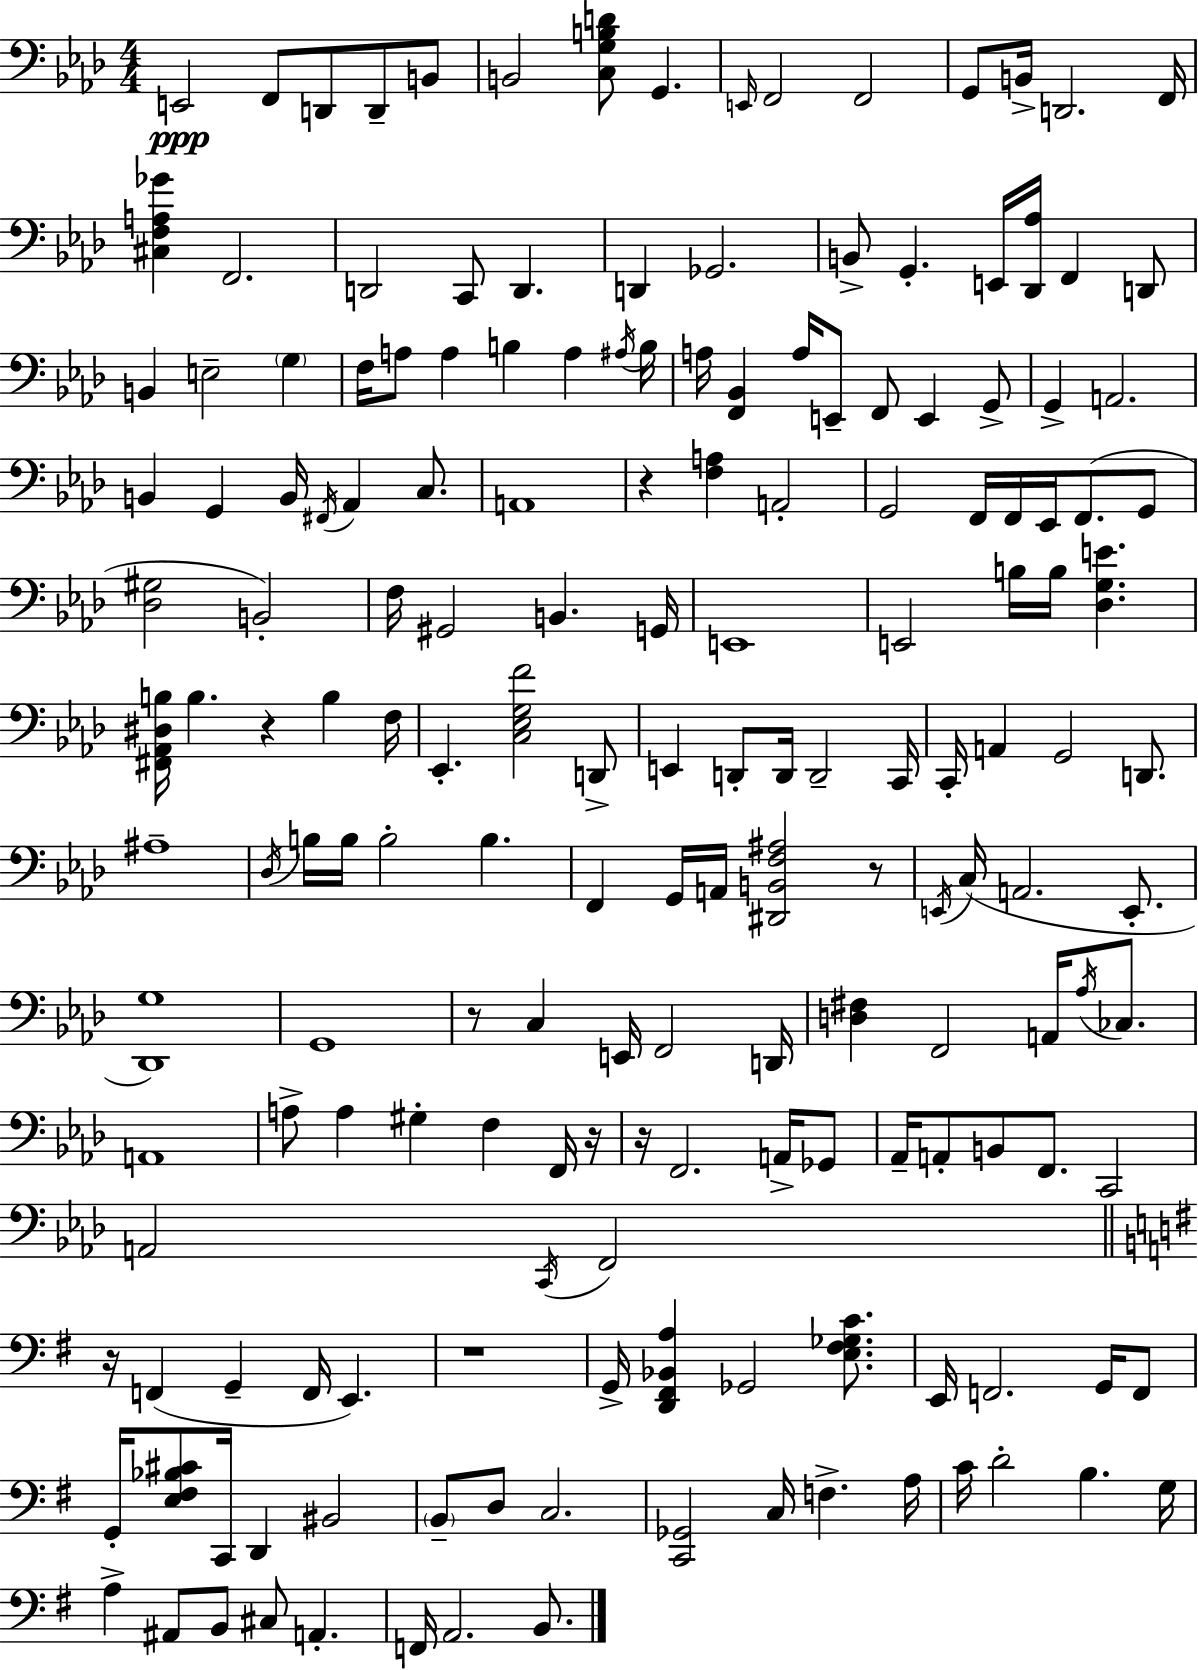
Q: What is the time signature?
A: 4/4